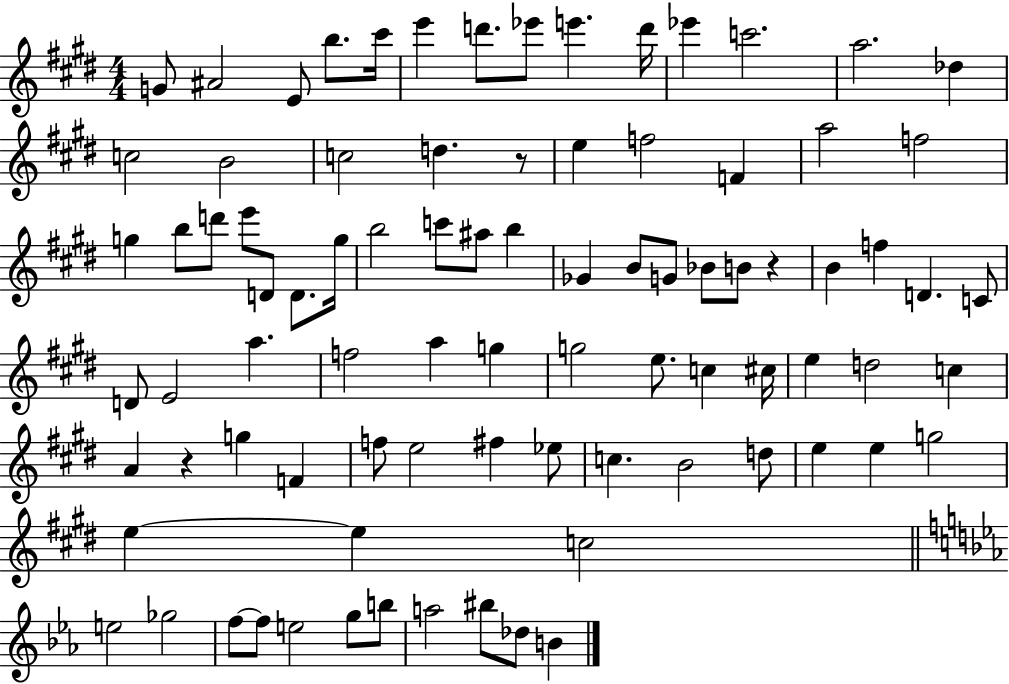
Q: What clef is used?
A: treble